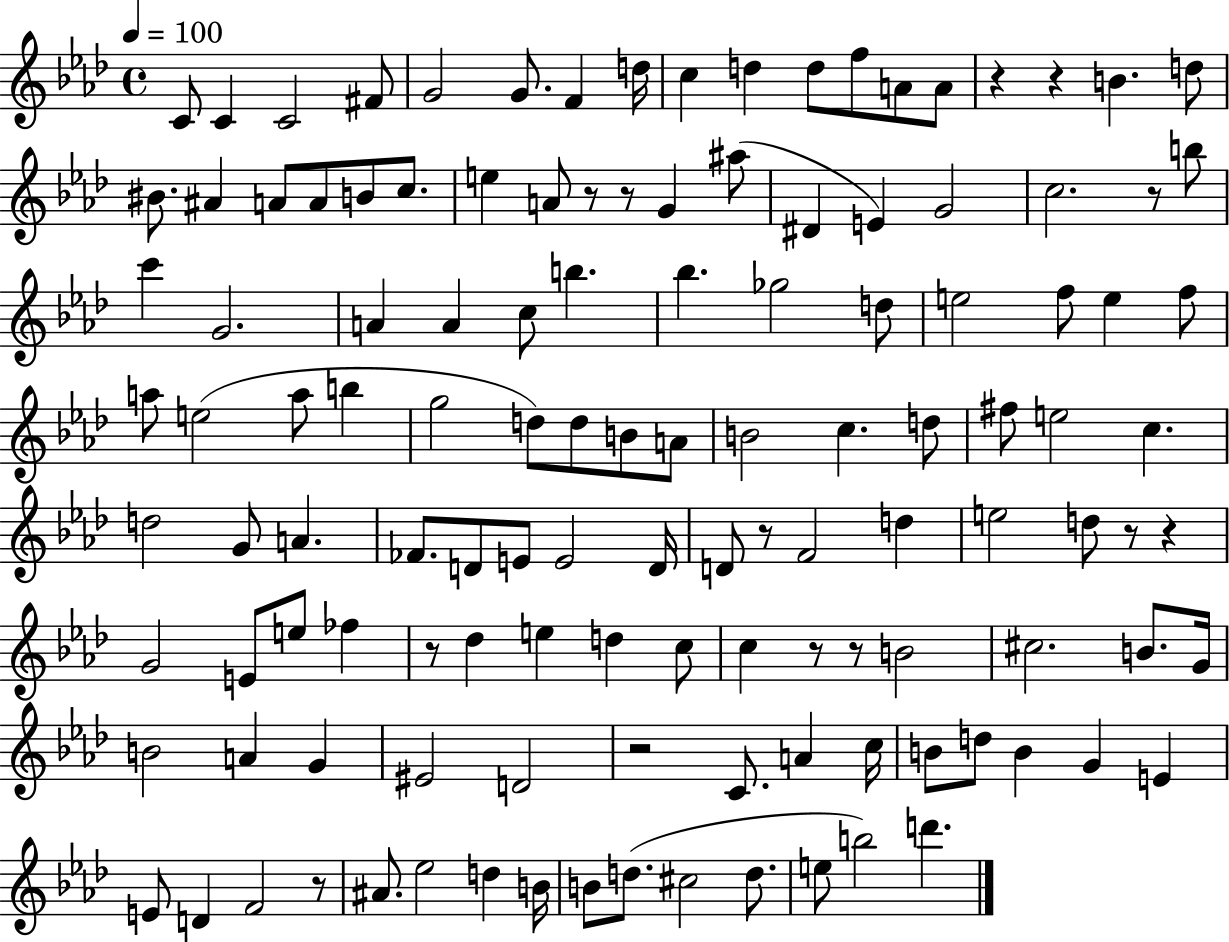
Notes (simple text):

C4/e C4/q C4/h F#4/e G4/h G4/e. F4/q D5/s C5/q D5/q D5/e F5/e A4/e A4/e R/q R/q B4/q. D5/e B#4/e. A#4/q A4/e A4/e B4/e C5/e. E5/q A4/e R/e R/e G4/q A#5/e D#4/q E4/q G4/h C5/h. R/e B5/e C6/q G4/h. A4/q A4/q C5/e B5/q. Bb5/q. Gb5/h D5/e E5/h F5/e E5/q F5/e A5/e E5/h A5/e B5/q G5/h D5/e D5/e B4/e A4/e B4/h C5/q. D5/e F#5/e E5/h C5/q. D5/h G4/e A4/q. Fb4/e. D4/e E4/e E4/h D4/s D4/e R/e F4/h D5/q E5/h D5/e R/e R/q G4/h E4/e E5/e Fb5/q R/e Db5/q E5/q D5/q C5/e C5/q R/e R/e B4/h C#5/h. B4/e. G4/s B4/h A4/q G4/q E#4/h D4/h R/h C4/e. A4/q C5/s B4/e D5/e B4/q G4/q E4/q E4/e D4/q F4/h R/e A#4/e. Eb5/h D5/q B4/s B4/e D5/e. C#5/h D5/e. E5/e B5/h D6/q.